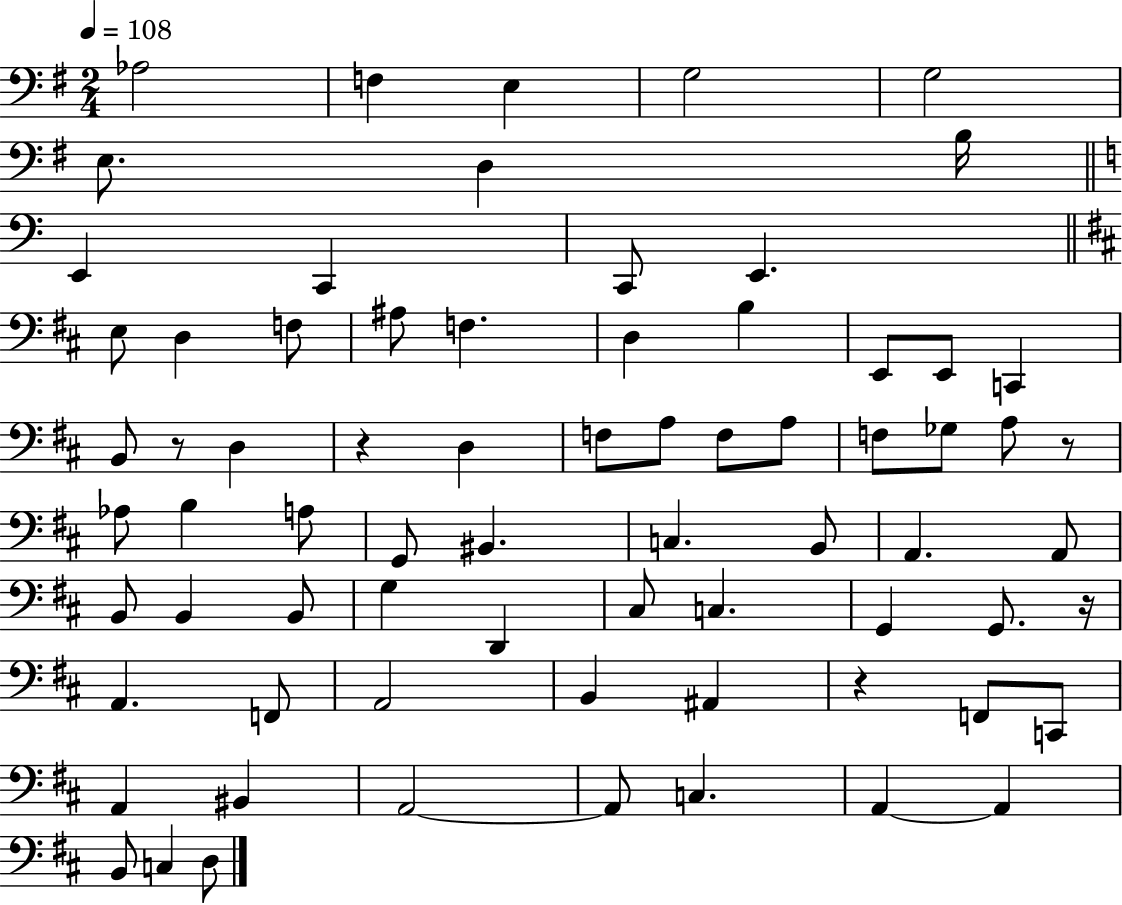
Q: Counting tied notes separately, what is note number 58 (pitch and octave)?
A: A2